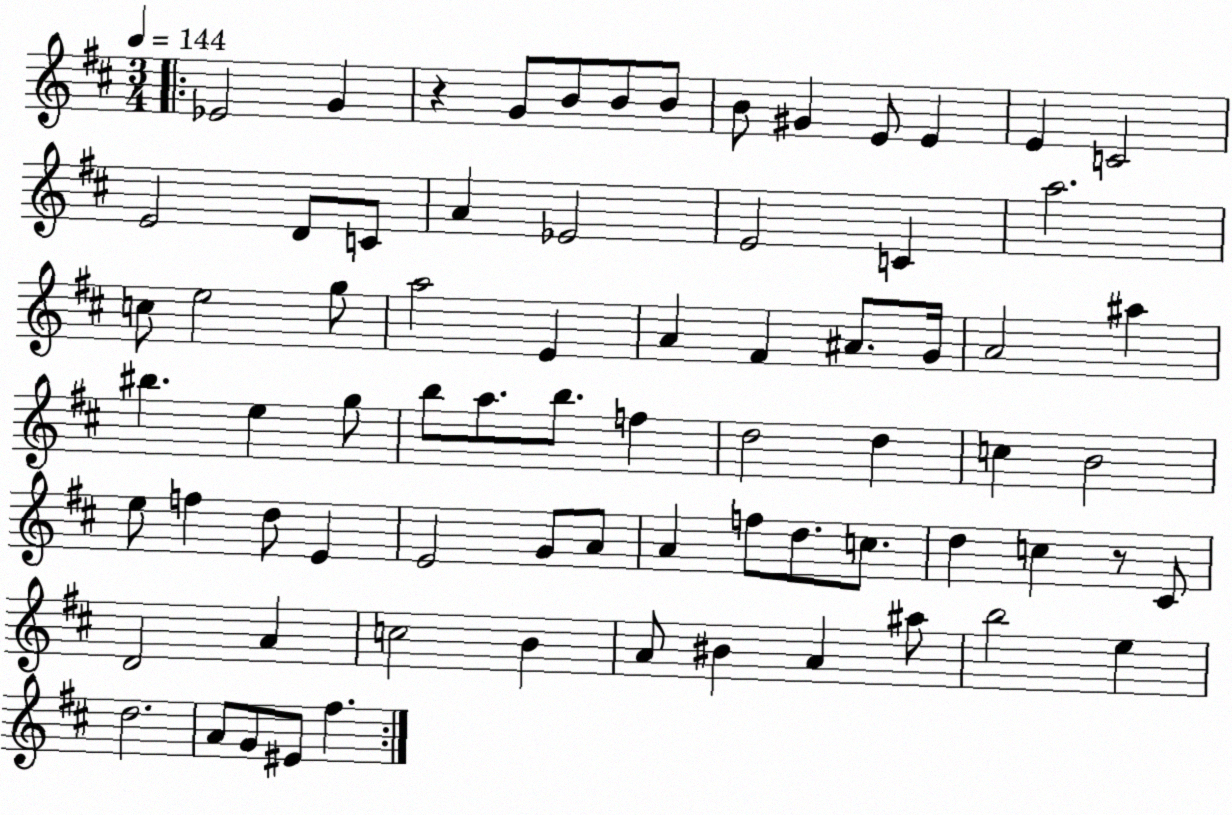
X:1
T:
M:3/4
L:1/8
Q:1/4=144
K:D
|: _E4 G2 | z2 G B B B | B ^G2 E E2 | E2 =C4 |
E4 D =C | A2 _E4 | E4 =C2 | a6 |
=c e4 g | a4 E2 | A2 F2 ^A3/2 G/2 | A4 ^a2 |
^b3 e2 g | b a3/2 b3/2 =f2 | d4 d2 | =c2 B4 |
e =f2 d E2 | E4 G A | A2 =f d3/2 =c3/2 | d2 =c2 z ^C |
D4 A2 | =c4 B2 | A ^B2 A2 ^a | b4 e2 |
d6 | A G ^E f3 :|